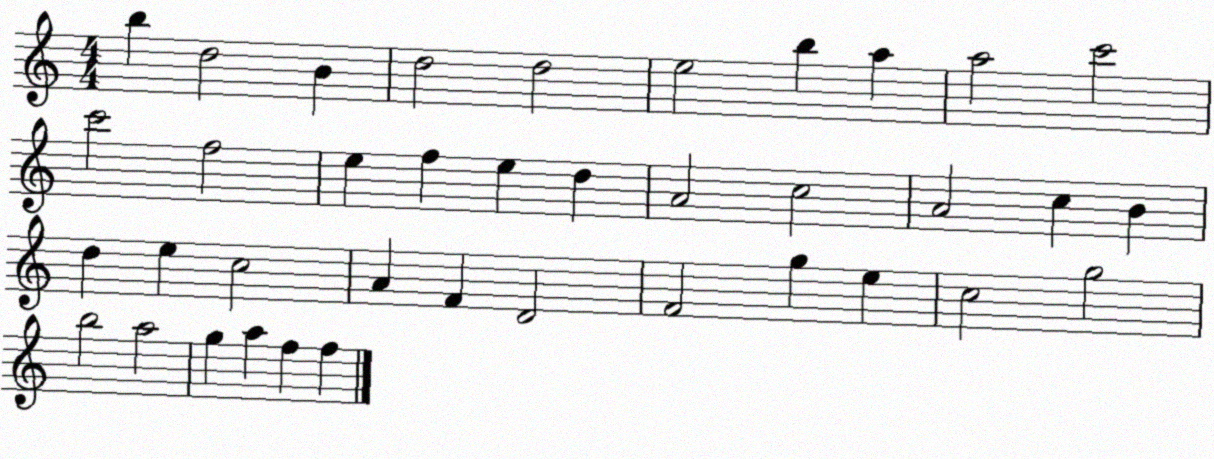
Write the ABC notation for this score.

X:1
T:
M:4/4
L:1/8
K:C
b2 d4 B2 | d4 d4 | e4 b2 a2 | a4 c'4 |
c'4 f4 | e2 f2 e2 d2 | A4 c4 | A4 c2 B2 |
d2 e2 c4 | A2 F2 D4 | F4 g2 e2 | c4 g4 |
b4 a4 | g2 a2 f2 f2 |]